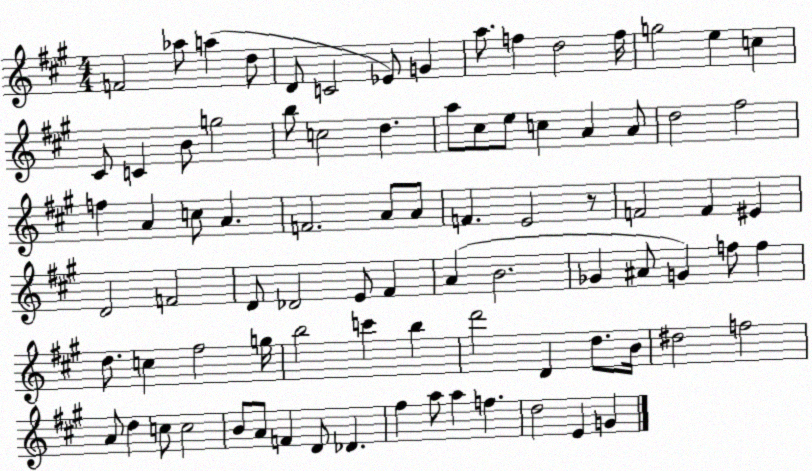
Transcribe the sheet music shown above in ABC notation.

X:1
T:
M:4/4
L:1/8
K:A
=F4 _a (=a2 d | D =C4 _E) =G2 | a3/2 =f2 d4 =f/2 | =g4 e2 =c2 |
C =C2 B =g4 | b =c4 d3 | a c e =c2 A2 A | d4 f4 |
=f2 A2 =c A3 | =F6 A A | =F3 E4 z | =F4 =F2 ^E2 |
D4 =F4 | D _D4 E F2 | (A2 B6 | _G2 ^A =G2) =f =f2 |
d3/2 =c2 f4 =g/2 | b4 =c'2 b2 | d'4 D2 d3/2 B/2 | ^d4 =f4 |
A d2 =c =c4 | B A =F2 D _D3 | f2 a a2 =f3 | d4 E2 =G2 |]